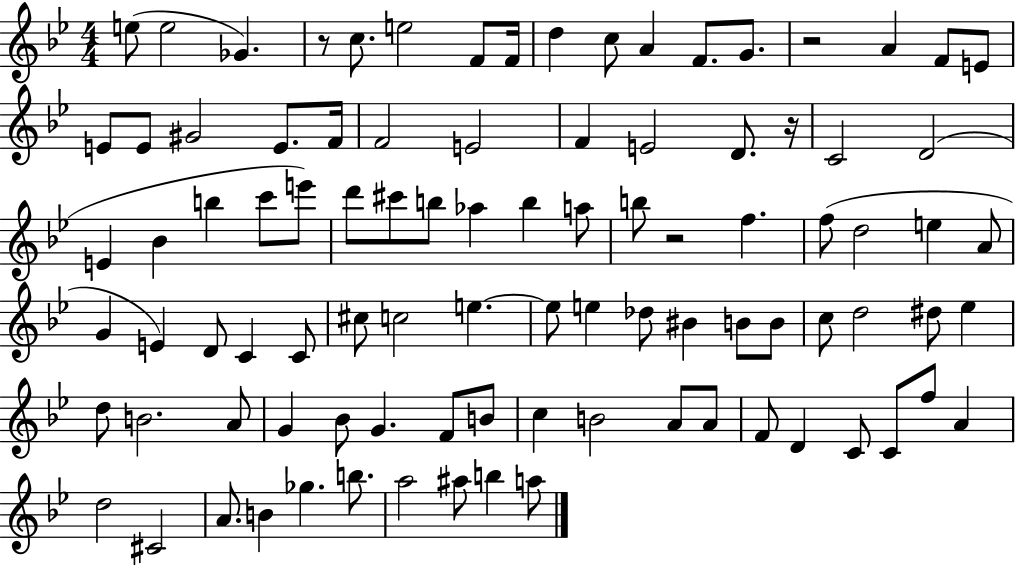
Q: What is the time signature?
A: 4/4